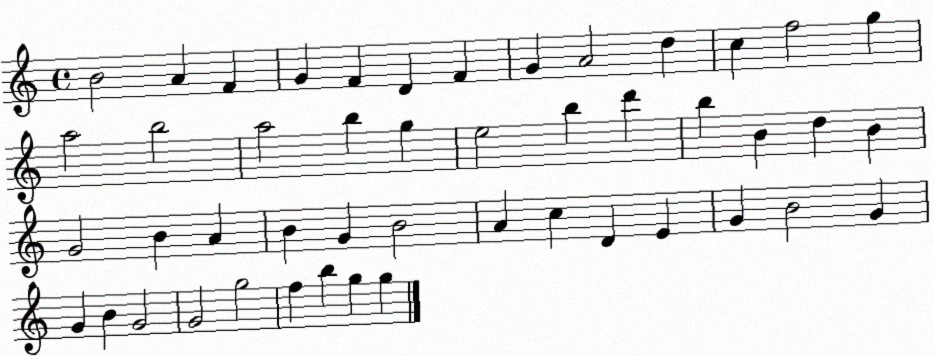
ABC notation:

X:1
T:
M:C
L:1/8
K:C
B4 A2 F2 | G2 F2 D2 F2 | G2 A4 d2 | c2 f4 g2 |
a4 b4 | a4 b2 g2 | e4 b2 d'2 | b2 B2 d2 B2 |
G4 B2 A2 | B2 G2 B4 | A2 c2 D2 E2 | G2 B4 G2 |
G2 B2 G4 | G4 g4 | f2 b2 g2 g2 |]